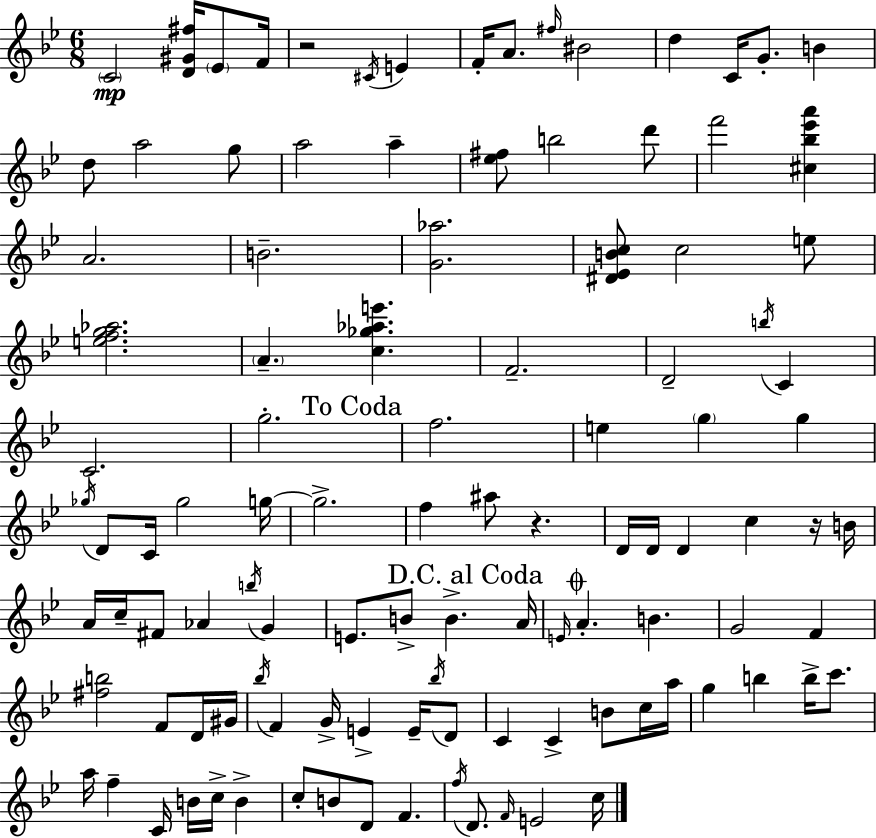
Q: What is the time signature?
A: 6/8